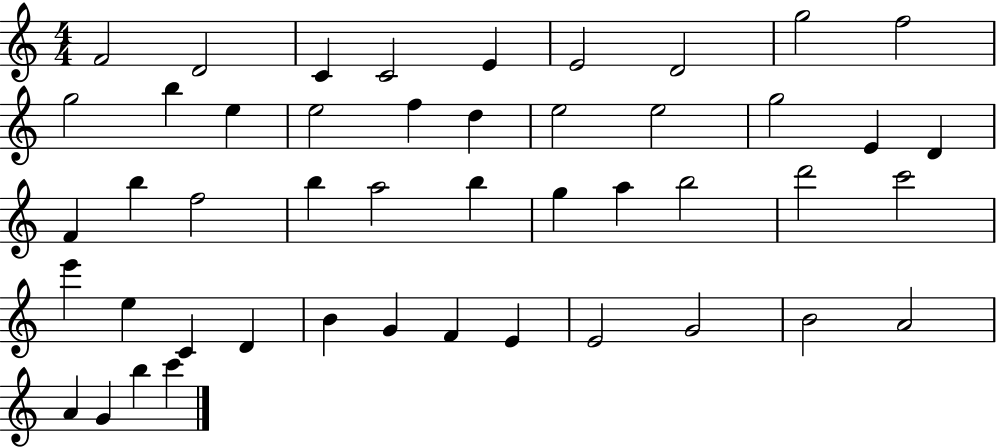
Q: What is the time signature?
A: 4/4